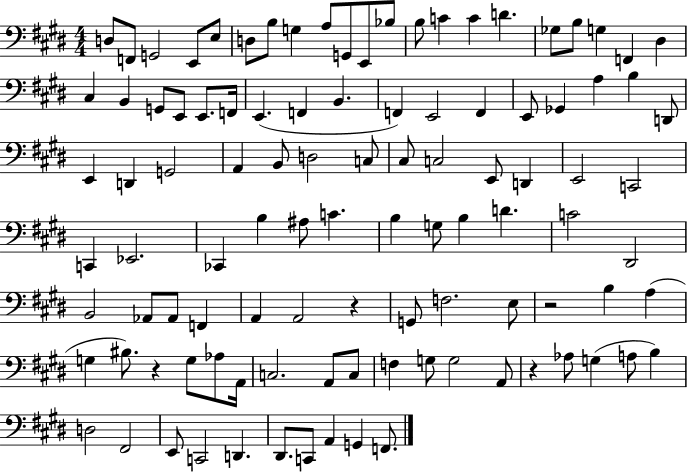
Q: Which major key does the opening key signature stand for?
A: E major